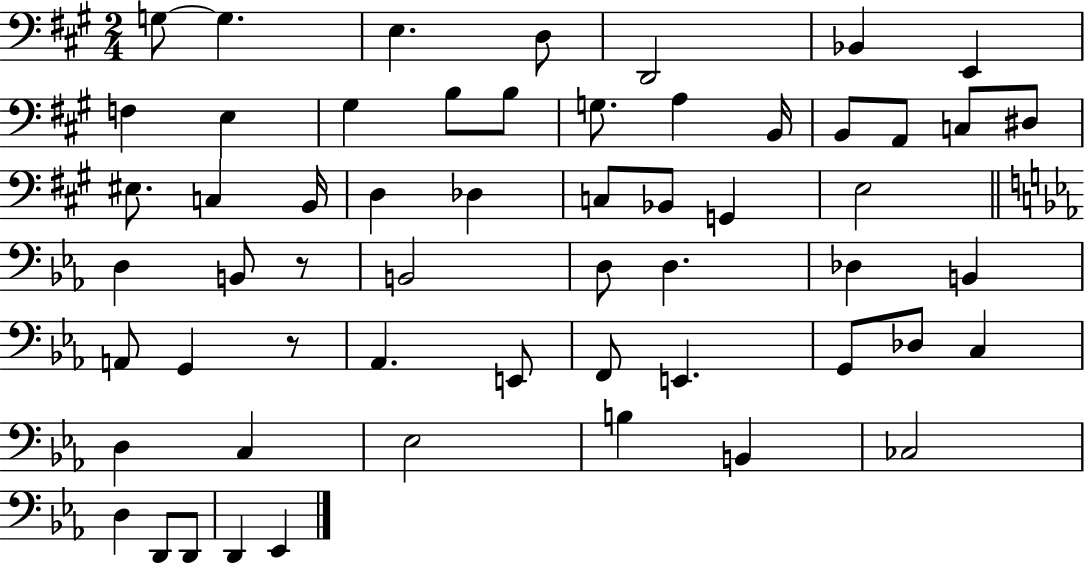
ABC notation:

X:1
T:
M:2/4
L:1/8
K:A clef=bass
=G,- =G,3 | E,3 D, | D,,4 | _B,,2 E,,2 |
=F,2 E,2 | G,2 B, B, | =G,3/2 A,2 B,,/2 | B,, A,, =C, ^D, |
^E,3/2 =C,2 B,,/2 | D,2 _D,2 | =C, _B,, =G,,2 | E,4 ||
K:Cm clef=bass
D,2 =B,, z | =B,,4 | D, D,3 | _D,2 =B,,2 |
=A,, G,,2 z | A,,3 =E,, | F,, =E,,3 | G,, _D, C,2 |
D,2 C,2 | E,4 | =B,2 =B,,2 | _C,4 |
D,2 D,, D,, | D,,2 E,,2 |]